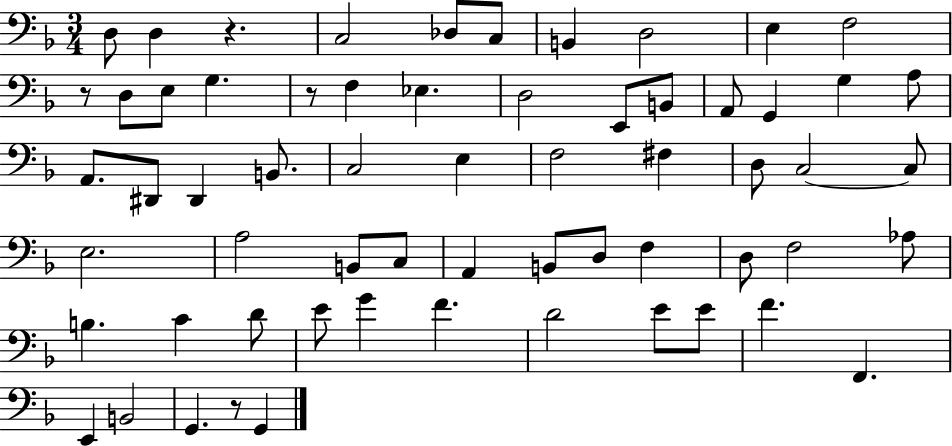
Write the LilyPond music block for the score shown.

{
  \clef bass
  \numericTimeSignature
  \time 3/4
  \key f \major
  d8 d4 r4. | c2 des8 c8 | b,4 d2 | e4 f2 | \break r8 d8 e8 g4. | r8 f4 ees4. | d2 e,8 b,8 | a,8 g,4 g4 a8 | \break a,8. dis,8 dis,4 b,8. | c2 e4 | f2 fis4 | d8 c2~ c8 | \break e2. | a2 b,8 c8 | a,4 b,8 d8 f4 | d8 f2 aes8 | \break b4. c'4 d'8 | e'8 g'4 f'4. | d'2 e'8 e'8 | f'4. f,4. | \break e,4 b,2 | g,4. r8 g,4 | \bar "|."
}